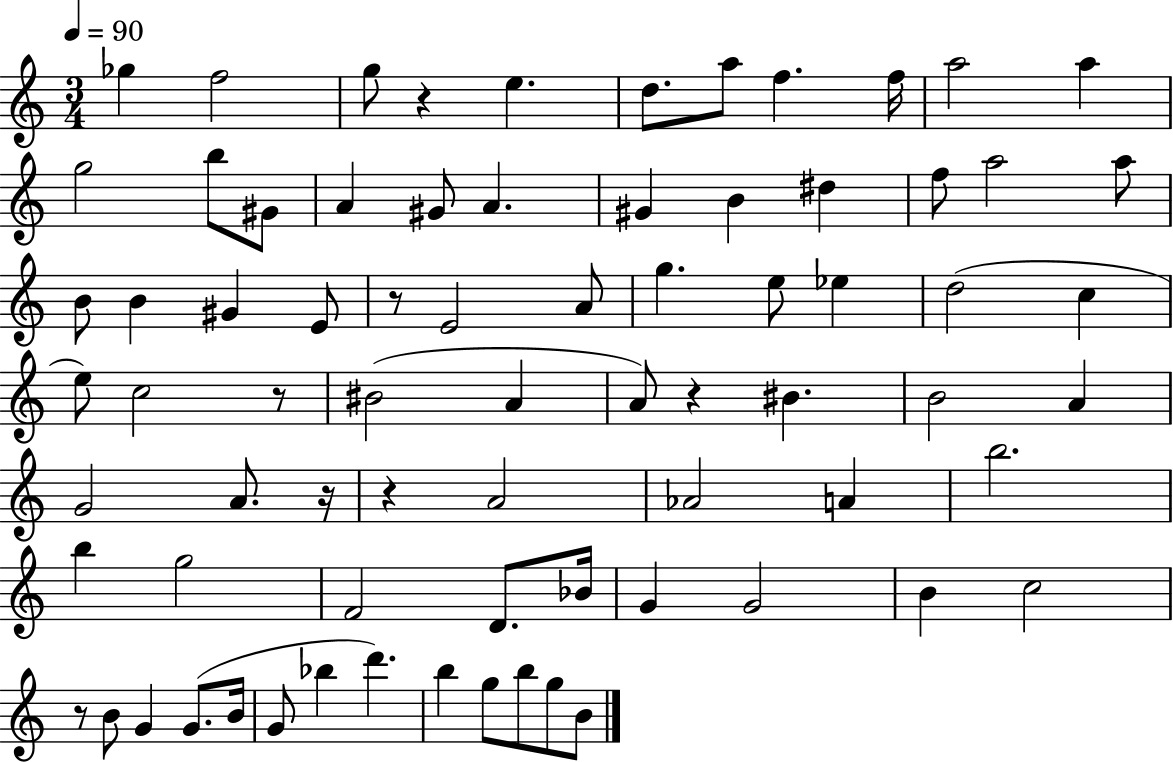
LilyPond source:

{
  \clef treble
  \numericTimeSignature
  \time 3/4
  \key c \major
  \tempo 4 = 90
  ges''4 f''2 | g''8 r4 e''4. | d''8. a''8 f''4. f''16 | a''2 a''4 | \break g''2 b''8 gis'8 | a'4 gis'8 a'4. | gis'4 b'4 dis''4 | f''8 a''2 a''8 | \break b'8 b'4 gis'4 e'8 | r8 e'2 a'8 | g''4. e''8 ees''4 | d''2( c''4 | \break e''8) c''2 r8 | bis'2( a'4 | a'8) r4 bis'4. | b'2 a'4 | \break g'2 a'8. r16 | r4 a'2 | aes'2 a'4 | b''2. | \break b''4 g''2 | f'2 d'8. bes'16 | g'4 g'2 | b'4 c''2 | \break r8 b'8 g'4 g'8.( b'16 | g'8 bes''4 d'''4.) | b''4 g''8 b''8 g''8 b'8 | \bar "|."
}